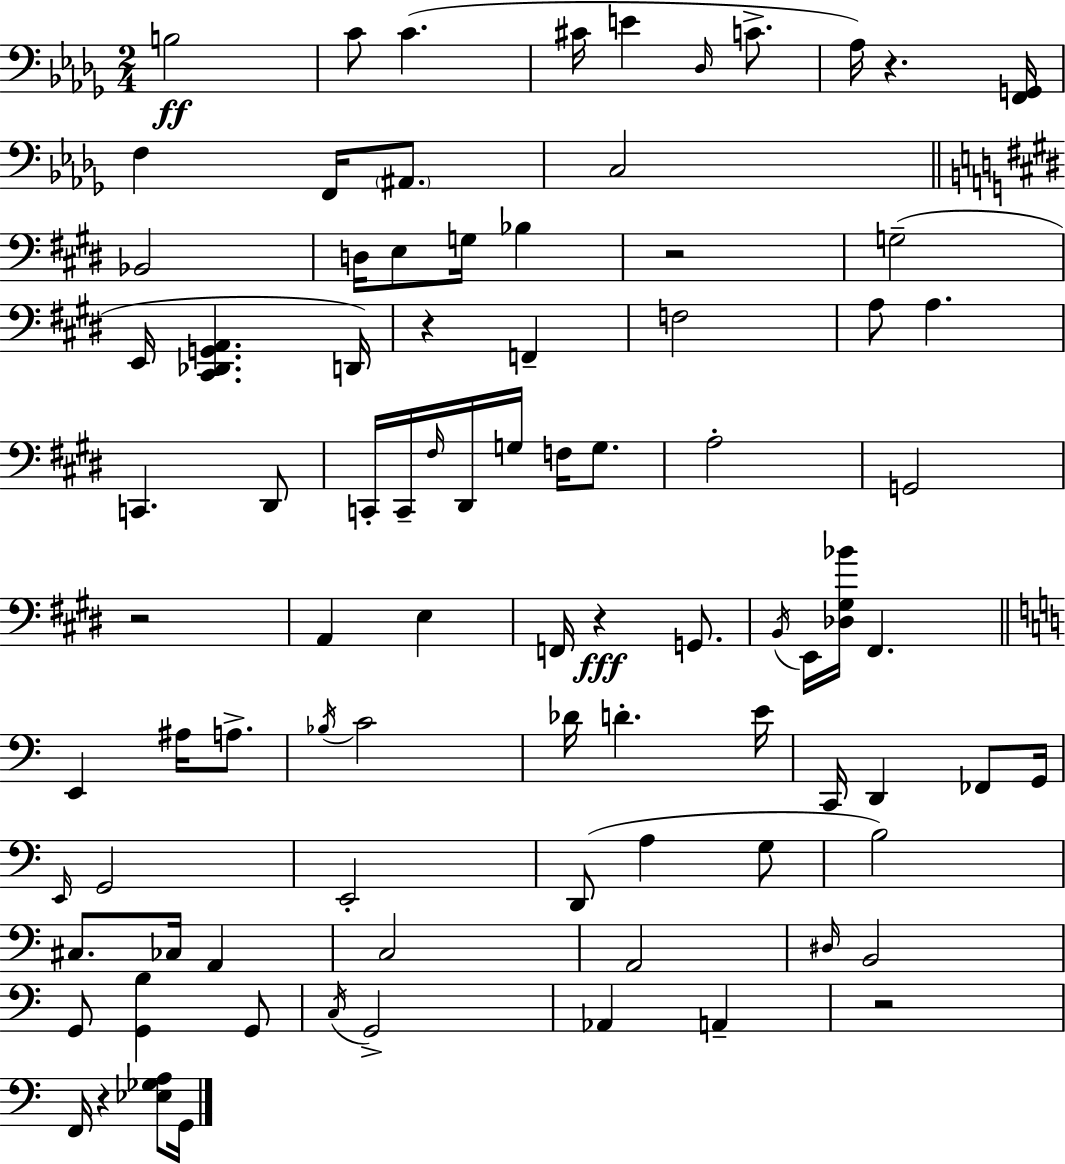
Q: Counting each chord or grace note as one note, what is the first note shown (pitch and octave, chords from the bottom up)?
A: B3